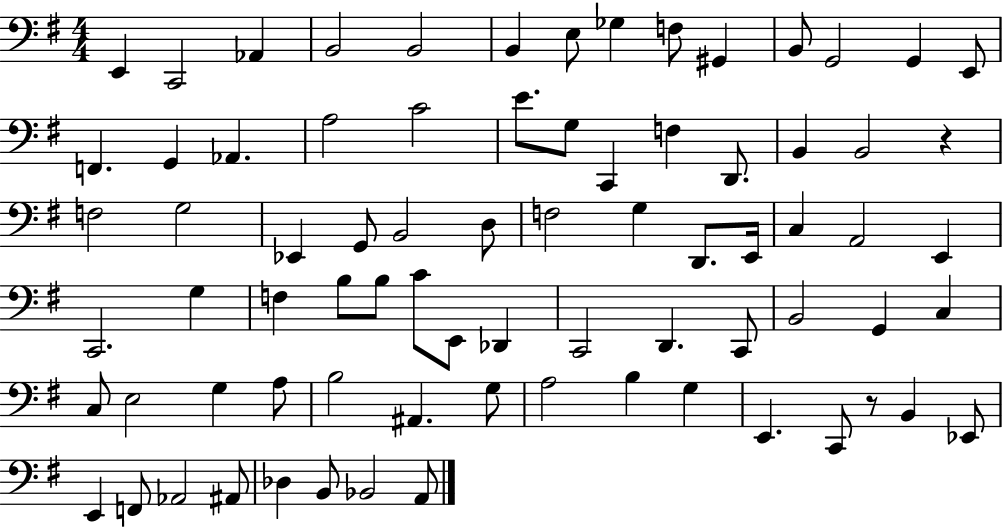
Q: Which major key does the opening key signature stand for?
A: G major